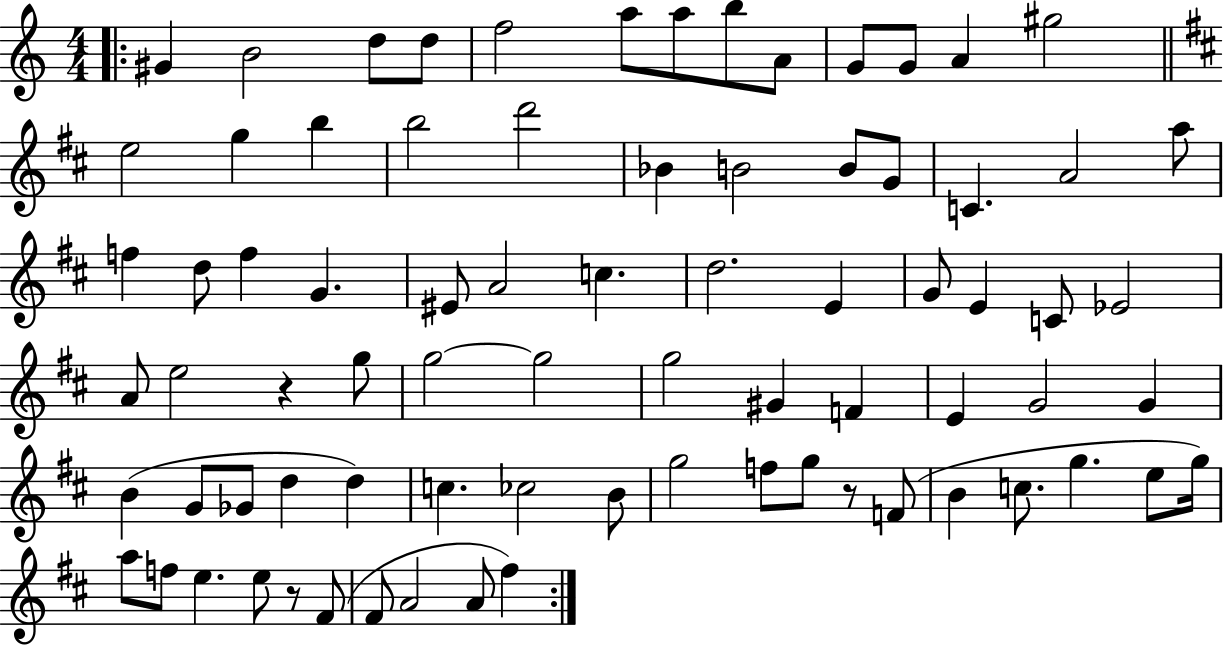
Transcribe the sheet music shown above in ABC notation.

X:1
T:
M:4/4
L:1/8
K:C
|: ^G2 B4 d d | f4 a a b A | G G A2 ^g4 ||
K:Bm
e4 g2 b2 | b4 d'4 | _B2 =B4 =B G | =C3 A4 a |
=f2 d =f2 G3 | ^E A4 =c3 | d6 E2 | G E2 =C _E4 |
A e4 z2 g | g4- g4 | g4 ^G2 =F2 | E2 G4 G2 |
(B2 G _G d2 d2) | =c3 _c4 B | g4 =f g z (=F | B2 =c3/2 g3 e g/2) |
a =f e3 e z (^F | F A4 A f2) :|